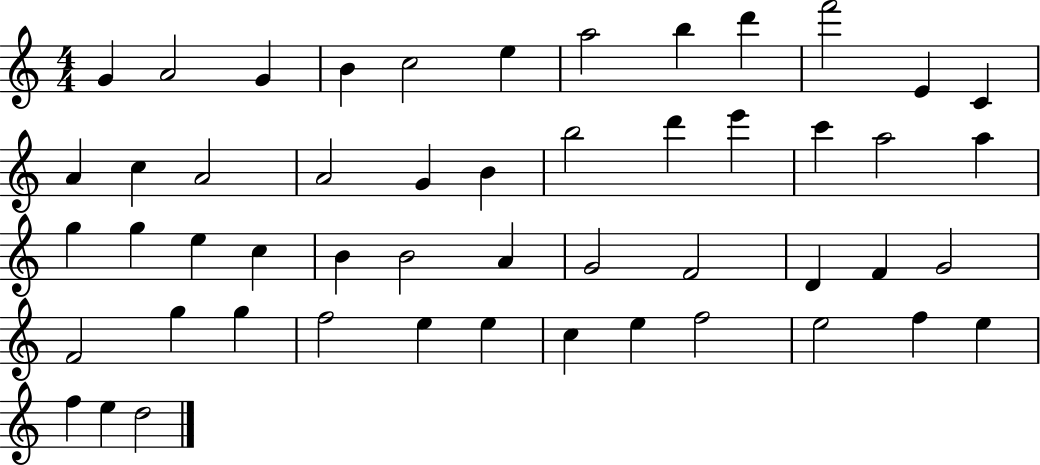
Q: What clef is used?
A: treble